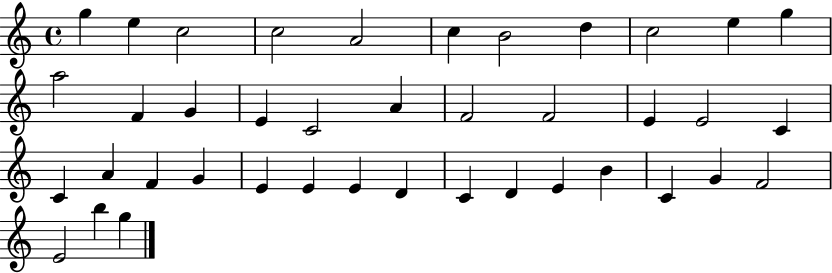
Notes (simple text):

G5/q E5/q C5/h C5/h A4/h C5/q B4/h D5/q C5/h E5/q G5/q A5/h F4/q G4/q E4/q C4/h A4/q F4/h F4/h E4/q E4/h C4/q C4/q A4/q F4/q G4/q E4/q E4/q E4/q D4/q C4/q D4/q E4/q B4/q C4/q G4/q F4/h E4/h B5/q G5/q